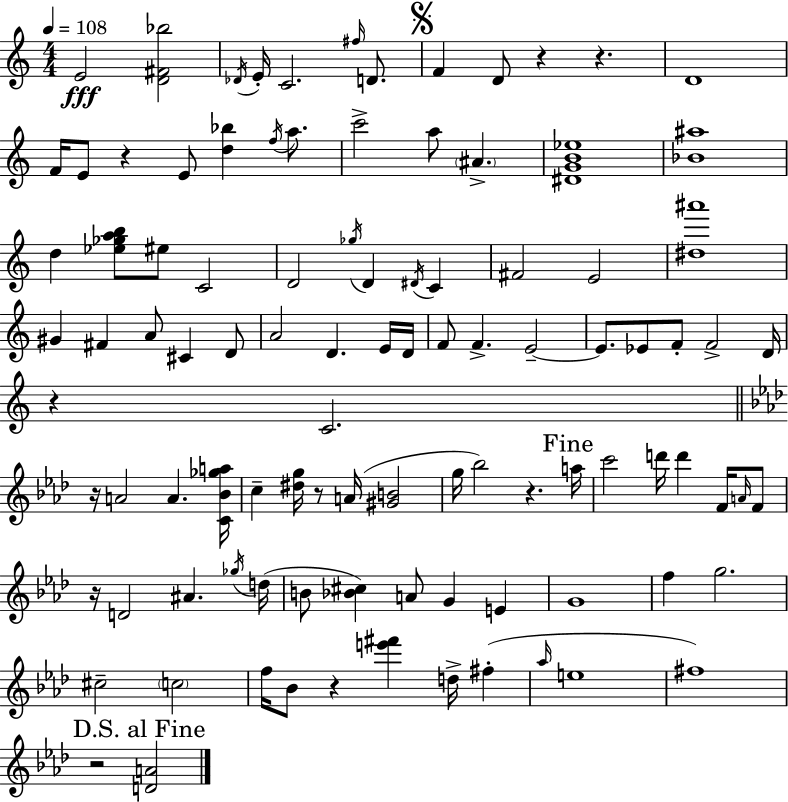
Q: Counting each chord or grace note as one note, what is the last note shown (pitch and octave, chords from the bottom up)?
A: [D4,A4]